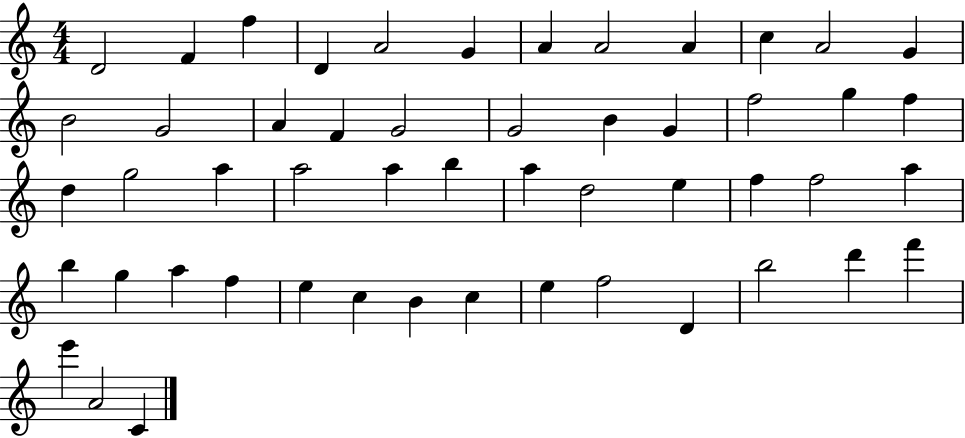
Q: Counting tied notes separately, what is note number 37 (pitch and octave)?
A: G5